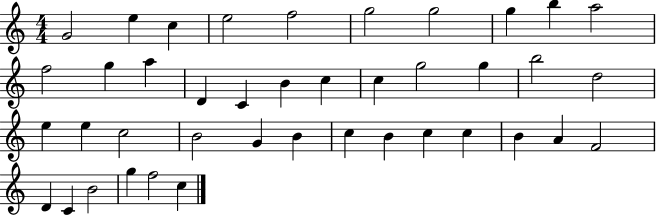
{
  \clef treble
  \numericTimeSignature
  \time 4/4
  \key c \major
  g'2 e''4 c''4 | e''2 f''2 | g''2 g''2 | g''4 b''4 a''2 | \break f''2 g''4 a''4 | d'4 c'4 b'4 c''4 | c''4 g''2 g''4 | b''2 d''2 | \break e''4 e''4 c''2 | b'2 g'4 b'4 | c''4 b'4 c''4 c''4 | b'4 a'4 f'2 | \break d'4 c'4 b'2 | g''4 f''2 c''4 | \bar "|."
}